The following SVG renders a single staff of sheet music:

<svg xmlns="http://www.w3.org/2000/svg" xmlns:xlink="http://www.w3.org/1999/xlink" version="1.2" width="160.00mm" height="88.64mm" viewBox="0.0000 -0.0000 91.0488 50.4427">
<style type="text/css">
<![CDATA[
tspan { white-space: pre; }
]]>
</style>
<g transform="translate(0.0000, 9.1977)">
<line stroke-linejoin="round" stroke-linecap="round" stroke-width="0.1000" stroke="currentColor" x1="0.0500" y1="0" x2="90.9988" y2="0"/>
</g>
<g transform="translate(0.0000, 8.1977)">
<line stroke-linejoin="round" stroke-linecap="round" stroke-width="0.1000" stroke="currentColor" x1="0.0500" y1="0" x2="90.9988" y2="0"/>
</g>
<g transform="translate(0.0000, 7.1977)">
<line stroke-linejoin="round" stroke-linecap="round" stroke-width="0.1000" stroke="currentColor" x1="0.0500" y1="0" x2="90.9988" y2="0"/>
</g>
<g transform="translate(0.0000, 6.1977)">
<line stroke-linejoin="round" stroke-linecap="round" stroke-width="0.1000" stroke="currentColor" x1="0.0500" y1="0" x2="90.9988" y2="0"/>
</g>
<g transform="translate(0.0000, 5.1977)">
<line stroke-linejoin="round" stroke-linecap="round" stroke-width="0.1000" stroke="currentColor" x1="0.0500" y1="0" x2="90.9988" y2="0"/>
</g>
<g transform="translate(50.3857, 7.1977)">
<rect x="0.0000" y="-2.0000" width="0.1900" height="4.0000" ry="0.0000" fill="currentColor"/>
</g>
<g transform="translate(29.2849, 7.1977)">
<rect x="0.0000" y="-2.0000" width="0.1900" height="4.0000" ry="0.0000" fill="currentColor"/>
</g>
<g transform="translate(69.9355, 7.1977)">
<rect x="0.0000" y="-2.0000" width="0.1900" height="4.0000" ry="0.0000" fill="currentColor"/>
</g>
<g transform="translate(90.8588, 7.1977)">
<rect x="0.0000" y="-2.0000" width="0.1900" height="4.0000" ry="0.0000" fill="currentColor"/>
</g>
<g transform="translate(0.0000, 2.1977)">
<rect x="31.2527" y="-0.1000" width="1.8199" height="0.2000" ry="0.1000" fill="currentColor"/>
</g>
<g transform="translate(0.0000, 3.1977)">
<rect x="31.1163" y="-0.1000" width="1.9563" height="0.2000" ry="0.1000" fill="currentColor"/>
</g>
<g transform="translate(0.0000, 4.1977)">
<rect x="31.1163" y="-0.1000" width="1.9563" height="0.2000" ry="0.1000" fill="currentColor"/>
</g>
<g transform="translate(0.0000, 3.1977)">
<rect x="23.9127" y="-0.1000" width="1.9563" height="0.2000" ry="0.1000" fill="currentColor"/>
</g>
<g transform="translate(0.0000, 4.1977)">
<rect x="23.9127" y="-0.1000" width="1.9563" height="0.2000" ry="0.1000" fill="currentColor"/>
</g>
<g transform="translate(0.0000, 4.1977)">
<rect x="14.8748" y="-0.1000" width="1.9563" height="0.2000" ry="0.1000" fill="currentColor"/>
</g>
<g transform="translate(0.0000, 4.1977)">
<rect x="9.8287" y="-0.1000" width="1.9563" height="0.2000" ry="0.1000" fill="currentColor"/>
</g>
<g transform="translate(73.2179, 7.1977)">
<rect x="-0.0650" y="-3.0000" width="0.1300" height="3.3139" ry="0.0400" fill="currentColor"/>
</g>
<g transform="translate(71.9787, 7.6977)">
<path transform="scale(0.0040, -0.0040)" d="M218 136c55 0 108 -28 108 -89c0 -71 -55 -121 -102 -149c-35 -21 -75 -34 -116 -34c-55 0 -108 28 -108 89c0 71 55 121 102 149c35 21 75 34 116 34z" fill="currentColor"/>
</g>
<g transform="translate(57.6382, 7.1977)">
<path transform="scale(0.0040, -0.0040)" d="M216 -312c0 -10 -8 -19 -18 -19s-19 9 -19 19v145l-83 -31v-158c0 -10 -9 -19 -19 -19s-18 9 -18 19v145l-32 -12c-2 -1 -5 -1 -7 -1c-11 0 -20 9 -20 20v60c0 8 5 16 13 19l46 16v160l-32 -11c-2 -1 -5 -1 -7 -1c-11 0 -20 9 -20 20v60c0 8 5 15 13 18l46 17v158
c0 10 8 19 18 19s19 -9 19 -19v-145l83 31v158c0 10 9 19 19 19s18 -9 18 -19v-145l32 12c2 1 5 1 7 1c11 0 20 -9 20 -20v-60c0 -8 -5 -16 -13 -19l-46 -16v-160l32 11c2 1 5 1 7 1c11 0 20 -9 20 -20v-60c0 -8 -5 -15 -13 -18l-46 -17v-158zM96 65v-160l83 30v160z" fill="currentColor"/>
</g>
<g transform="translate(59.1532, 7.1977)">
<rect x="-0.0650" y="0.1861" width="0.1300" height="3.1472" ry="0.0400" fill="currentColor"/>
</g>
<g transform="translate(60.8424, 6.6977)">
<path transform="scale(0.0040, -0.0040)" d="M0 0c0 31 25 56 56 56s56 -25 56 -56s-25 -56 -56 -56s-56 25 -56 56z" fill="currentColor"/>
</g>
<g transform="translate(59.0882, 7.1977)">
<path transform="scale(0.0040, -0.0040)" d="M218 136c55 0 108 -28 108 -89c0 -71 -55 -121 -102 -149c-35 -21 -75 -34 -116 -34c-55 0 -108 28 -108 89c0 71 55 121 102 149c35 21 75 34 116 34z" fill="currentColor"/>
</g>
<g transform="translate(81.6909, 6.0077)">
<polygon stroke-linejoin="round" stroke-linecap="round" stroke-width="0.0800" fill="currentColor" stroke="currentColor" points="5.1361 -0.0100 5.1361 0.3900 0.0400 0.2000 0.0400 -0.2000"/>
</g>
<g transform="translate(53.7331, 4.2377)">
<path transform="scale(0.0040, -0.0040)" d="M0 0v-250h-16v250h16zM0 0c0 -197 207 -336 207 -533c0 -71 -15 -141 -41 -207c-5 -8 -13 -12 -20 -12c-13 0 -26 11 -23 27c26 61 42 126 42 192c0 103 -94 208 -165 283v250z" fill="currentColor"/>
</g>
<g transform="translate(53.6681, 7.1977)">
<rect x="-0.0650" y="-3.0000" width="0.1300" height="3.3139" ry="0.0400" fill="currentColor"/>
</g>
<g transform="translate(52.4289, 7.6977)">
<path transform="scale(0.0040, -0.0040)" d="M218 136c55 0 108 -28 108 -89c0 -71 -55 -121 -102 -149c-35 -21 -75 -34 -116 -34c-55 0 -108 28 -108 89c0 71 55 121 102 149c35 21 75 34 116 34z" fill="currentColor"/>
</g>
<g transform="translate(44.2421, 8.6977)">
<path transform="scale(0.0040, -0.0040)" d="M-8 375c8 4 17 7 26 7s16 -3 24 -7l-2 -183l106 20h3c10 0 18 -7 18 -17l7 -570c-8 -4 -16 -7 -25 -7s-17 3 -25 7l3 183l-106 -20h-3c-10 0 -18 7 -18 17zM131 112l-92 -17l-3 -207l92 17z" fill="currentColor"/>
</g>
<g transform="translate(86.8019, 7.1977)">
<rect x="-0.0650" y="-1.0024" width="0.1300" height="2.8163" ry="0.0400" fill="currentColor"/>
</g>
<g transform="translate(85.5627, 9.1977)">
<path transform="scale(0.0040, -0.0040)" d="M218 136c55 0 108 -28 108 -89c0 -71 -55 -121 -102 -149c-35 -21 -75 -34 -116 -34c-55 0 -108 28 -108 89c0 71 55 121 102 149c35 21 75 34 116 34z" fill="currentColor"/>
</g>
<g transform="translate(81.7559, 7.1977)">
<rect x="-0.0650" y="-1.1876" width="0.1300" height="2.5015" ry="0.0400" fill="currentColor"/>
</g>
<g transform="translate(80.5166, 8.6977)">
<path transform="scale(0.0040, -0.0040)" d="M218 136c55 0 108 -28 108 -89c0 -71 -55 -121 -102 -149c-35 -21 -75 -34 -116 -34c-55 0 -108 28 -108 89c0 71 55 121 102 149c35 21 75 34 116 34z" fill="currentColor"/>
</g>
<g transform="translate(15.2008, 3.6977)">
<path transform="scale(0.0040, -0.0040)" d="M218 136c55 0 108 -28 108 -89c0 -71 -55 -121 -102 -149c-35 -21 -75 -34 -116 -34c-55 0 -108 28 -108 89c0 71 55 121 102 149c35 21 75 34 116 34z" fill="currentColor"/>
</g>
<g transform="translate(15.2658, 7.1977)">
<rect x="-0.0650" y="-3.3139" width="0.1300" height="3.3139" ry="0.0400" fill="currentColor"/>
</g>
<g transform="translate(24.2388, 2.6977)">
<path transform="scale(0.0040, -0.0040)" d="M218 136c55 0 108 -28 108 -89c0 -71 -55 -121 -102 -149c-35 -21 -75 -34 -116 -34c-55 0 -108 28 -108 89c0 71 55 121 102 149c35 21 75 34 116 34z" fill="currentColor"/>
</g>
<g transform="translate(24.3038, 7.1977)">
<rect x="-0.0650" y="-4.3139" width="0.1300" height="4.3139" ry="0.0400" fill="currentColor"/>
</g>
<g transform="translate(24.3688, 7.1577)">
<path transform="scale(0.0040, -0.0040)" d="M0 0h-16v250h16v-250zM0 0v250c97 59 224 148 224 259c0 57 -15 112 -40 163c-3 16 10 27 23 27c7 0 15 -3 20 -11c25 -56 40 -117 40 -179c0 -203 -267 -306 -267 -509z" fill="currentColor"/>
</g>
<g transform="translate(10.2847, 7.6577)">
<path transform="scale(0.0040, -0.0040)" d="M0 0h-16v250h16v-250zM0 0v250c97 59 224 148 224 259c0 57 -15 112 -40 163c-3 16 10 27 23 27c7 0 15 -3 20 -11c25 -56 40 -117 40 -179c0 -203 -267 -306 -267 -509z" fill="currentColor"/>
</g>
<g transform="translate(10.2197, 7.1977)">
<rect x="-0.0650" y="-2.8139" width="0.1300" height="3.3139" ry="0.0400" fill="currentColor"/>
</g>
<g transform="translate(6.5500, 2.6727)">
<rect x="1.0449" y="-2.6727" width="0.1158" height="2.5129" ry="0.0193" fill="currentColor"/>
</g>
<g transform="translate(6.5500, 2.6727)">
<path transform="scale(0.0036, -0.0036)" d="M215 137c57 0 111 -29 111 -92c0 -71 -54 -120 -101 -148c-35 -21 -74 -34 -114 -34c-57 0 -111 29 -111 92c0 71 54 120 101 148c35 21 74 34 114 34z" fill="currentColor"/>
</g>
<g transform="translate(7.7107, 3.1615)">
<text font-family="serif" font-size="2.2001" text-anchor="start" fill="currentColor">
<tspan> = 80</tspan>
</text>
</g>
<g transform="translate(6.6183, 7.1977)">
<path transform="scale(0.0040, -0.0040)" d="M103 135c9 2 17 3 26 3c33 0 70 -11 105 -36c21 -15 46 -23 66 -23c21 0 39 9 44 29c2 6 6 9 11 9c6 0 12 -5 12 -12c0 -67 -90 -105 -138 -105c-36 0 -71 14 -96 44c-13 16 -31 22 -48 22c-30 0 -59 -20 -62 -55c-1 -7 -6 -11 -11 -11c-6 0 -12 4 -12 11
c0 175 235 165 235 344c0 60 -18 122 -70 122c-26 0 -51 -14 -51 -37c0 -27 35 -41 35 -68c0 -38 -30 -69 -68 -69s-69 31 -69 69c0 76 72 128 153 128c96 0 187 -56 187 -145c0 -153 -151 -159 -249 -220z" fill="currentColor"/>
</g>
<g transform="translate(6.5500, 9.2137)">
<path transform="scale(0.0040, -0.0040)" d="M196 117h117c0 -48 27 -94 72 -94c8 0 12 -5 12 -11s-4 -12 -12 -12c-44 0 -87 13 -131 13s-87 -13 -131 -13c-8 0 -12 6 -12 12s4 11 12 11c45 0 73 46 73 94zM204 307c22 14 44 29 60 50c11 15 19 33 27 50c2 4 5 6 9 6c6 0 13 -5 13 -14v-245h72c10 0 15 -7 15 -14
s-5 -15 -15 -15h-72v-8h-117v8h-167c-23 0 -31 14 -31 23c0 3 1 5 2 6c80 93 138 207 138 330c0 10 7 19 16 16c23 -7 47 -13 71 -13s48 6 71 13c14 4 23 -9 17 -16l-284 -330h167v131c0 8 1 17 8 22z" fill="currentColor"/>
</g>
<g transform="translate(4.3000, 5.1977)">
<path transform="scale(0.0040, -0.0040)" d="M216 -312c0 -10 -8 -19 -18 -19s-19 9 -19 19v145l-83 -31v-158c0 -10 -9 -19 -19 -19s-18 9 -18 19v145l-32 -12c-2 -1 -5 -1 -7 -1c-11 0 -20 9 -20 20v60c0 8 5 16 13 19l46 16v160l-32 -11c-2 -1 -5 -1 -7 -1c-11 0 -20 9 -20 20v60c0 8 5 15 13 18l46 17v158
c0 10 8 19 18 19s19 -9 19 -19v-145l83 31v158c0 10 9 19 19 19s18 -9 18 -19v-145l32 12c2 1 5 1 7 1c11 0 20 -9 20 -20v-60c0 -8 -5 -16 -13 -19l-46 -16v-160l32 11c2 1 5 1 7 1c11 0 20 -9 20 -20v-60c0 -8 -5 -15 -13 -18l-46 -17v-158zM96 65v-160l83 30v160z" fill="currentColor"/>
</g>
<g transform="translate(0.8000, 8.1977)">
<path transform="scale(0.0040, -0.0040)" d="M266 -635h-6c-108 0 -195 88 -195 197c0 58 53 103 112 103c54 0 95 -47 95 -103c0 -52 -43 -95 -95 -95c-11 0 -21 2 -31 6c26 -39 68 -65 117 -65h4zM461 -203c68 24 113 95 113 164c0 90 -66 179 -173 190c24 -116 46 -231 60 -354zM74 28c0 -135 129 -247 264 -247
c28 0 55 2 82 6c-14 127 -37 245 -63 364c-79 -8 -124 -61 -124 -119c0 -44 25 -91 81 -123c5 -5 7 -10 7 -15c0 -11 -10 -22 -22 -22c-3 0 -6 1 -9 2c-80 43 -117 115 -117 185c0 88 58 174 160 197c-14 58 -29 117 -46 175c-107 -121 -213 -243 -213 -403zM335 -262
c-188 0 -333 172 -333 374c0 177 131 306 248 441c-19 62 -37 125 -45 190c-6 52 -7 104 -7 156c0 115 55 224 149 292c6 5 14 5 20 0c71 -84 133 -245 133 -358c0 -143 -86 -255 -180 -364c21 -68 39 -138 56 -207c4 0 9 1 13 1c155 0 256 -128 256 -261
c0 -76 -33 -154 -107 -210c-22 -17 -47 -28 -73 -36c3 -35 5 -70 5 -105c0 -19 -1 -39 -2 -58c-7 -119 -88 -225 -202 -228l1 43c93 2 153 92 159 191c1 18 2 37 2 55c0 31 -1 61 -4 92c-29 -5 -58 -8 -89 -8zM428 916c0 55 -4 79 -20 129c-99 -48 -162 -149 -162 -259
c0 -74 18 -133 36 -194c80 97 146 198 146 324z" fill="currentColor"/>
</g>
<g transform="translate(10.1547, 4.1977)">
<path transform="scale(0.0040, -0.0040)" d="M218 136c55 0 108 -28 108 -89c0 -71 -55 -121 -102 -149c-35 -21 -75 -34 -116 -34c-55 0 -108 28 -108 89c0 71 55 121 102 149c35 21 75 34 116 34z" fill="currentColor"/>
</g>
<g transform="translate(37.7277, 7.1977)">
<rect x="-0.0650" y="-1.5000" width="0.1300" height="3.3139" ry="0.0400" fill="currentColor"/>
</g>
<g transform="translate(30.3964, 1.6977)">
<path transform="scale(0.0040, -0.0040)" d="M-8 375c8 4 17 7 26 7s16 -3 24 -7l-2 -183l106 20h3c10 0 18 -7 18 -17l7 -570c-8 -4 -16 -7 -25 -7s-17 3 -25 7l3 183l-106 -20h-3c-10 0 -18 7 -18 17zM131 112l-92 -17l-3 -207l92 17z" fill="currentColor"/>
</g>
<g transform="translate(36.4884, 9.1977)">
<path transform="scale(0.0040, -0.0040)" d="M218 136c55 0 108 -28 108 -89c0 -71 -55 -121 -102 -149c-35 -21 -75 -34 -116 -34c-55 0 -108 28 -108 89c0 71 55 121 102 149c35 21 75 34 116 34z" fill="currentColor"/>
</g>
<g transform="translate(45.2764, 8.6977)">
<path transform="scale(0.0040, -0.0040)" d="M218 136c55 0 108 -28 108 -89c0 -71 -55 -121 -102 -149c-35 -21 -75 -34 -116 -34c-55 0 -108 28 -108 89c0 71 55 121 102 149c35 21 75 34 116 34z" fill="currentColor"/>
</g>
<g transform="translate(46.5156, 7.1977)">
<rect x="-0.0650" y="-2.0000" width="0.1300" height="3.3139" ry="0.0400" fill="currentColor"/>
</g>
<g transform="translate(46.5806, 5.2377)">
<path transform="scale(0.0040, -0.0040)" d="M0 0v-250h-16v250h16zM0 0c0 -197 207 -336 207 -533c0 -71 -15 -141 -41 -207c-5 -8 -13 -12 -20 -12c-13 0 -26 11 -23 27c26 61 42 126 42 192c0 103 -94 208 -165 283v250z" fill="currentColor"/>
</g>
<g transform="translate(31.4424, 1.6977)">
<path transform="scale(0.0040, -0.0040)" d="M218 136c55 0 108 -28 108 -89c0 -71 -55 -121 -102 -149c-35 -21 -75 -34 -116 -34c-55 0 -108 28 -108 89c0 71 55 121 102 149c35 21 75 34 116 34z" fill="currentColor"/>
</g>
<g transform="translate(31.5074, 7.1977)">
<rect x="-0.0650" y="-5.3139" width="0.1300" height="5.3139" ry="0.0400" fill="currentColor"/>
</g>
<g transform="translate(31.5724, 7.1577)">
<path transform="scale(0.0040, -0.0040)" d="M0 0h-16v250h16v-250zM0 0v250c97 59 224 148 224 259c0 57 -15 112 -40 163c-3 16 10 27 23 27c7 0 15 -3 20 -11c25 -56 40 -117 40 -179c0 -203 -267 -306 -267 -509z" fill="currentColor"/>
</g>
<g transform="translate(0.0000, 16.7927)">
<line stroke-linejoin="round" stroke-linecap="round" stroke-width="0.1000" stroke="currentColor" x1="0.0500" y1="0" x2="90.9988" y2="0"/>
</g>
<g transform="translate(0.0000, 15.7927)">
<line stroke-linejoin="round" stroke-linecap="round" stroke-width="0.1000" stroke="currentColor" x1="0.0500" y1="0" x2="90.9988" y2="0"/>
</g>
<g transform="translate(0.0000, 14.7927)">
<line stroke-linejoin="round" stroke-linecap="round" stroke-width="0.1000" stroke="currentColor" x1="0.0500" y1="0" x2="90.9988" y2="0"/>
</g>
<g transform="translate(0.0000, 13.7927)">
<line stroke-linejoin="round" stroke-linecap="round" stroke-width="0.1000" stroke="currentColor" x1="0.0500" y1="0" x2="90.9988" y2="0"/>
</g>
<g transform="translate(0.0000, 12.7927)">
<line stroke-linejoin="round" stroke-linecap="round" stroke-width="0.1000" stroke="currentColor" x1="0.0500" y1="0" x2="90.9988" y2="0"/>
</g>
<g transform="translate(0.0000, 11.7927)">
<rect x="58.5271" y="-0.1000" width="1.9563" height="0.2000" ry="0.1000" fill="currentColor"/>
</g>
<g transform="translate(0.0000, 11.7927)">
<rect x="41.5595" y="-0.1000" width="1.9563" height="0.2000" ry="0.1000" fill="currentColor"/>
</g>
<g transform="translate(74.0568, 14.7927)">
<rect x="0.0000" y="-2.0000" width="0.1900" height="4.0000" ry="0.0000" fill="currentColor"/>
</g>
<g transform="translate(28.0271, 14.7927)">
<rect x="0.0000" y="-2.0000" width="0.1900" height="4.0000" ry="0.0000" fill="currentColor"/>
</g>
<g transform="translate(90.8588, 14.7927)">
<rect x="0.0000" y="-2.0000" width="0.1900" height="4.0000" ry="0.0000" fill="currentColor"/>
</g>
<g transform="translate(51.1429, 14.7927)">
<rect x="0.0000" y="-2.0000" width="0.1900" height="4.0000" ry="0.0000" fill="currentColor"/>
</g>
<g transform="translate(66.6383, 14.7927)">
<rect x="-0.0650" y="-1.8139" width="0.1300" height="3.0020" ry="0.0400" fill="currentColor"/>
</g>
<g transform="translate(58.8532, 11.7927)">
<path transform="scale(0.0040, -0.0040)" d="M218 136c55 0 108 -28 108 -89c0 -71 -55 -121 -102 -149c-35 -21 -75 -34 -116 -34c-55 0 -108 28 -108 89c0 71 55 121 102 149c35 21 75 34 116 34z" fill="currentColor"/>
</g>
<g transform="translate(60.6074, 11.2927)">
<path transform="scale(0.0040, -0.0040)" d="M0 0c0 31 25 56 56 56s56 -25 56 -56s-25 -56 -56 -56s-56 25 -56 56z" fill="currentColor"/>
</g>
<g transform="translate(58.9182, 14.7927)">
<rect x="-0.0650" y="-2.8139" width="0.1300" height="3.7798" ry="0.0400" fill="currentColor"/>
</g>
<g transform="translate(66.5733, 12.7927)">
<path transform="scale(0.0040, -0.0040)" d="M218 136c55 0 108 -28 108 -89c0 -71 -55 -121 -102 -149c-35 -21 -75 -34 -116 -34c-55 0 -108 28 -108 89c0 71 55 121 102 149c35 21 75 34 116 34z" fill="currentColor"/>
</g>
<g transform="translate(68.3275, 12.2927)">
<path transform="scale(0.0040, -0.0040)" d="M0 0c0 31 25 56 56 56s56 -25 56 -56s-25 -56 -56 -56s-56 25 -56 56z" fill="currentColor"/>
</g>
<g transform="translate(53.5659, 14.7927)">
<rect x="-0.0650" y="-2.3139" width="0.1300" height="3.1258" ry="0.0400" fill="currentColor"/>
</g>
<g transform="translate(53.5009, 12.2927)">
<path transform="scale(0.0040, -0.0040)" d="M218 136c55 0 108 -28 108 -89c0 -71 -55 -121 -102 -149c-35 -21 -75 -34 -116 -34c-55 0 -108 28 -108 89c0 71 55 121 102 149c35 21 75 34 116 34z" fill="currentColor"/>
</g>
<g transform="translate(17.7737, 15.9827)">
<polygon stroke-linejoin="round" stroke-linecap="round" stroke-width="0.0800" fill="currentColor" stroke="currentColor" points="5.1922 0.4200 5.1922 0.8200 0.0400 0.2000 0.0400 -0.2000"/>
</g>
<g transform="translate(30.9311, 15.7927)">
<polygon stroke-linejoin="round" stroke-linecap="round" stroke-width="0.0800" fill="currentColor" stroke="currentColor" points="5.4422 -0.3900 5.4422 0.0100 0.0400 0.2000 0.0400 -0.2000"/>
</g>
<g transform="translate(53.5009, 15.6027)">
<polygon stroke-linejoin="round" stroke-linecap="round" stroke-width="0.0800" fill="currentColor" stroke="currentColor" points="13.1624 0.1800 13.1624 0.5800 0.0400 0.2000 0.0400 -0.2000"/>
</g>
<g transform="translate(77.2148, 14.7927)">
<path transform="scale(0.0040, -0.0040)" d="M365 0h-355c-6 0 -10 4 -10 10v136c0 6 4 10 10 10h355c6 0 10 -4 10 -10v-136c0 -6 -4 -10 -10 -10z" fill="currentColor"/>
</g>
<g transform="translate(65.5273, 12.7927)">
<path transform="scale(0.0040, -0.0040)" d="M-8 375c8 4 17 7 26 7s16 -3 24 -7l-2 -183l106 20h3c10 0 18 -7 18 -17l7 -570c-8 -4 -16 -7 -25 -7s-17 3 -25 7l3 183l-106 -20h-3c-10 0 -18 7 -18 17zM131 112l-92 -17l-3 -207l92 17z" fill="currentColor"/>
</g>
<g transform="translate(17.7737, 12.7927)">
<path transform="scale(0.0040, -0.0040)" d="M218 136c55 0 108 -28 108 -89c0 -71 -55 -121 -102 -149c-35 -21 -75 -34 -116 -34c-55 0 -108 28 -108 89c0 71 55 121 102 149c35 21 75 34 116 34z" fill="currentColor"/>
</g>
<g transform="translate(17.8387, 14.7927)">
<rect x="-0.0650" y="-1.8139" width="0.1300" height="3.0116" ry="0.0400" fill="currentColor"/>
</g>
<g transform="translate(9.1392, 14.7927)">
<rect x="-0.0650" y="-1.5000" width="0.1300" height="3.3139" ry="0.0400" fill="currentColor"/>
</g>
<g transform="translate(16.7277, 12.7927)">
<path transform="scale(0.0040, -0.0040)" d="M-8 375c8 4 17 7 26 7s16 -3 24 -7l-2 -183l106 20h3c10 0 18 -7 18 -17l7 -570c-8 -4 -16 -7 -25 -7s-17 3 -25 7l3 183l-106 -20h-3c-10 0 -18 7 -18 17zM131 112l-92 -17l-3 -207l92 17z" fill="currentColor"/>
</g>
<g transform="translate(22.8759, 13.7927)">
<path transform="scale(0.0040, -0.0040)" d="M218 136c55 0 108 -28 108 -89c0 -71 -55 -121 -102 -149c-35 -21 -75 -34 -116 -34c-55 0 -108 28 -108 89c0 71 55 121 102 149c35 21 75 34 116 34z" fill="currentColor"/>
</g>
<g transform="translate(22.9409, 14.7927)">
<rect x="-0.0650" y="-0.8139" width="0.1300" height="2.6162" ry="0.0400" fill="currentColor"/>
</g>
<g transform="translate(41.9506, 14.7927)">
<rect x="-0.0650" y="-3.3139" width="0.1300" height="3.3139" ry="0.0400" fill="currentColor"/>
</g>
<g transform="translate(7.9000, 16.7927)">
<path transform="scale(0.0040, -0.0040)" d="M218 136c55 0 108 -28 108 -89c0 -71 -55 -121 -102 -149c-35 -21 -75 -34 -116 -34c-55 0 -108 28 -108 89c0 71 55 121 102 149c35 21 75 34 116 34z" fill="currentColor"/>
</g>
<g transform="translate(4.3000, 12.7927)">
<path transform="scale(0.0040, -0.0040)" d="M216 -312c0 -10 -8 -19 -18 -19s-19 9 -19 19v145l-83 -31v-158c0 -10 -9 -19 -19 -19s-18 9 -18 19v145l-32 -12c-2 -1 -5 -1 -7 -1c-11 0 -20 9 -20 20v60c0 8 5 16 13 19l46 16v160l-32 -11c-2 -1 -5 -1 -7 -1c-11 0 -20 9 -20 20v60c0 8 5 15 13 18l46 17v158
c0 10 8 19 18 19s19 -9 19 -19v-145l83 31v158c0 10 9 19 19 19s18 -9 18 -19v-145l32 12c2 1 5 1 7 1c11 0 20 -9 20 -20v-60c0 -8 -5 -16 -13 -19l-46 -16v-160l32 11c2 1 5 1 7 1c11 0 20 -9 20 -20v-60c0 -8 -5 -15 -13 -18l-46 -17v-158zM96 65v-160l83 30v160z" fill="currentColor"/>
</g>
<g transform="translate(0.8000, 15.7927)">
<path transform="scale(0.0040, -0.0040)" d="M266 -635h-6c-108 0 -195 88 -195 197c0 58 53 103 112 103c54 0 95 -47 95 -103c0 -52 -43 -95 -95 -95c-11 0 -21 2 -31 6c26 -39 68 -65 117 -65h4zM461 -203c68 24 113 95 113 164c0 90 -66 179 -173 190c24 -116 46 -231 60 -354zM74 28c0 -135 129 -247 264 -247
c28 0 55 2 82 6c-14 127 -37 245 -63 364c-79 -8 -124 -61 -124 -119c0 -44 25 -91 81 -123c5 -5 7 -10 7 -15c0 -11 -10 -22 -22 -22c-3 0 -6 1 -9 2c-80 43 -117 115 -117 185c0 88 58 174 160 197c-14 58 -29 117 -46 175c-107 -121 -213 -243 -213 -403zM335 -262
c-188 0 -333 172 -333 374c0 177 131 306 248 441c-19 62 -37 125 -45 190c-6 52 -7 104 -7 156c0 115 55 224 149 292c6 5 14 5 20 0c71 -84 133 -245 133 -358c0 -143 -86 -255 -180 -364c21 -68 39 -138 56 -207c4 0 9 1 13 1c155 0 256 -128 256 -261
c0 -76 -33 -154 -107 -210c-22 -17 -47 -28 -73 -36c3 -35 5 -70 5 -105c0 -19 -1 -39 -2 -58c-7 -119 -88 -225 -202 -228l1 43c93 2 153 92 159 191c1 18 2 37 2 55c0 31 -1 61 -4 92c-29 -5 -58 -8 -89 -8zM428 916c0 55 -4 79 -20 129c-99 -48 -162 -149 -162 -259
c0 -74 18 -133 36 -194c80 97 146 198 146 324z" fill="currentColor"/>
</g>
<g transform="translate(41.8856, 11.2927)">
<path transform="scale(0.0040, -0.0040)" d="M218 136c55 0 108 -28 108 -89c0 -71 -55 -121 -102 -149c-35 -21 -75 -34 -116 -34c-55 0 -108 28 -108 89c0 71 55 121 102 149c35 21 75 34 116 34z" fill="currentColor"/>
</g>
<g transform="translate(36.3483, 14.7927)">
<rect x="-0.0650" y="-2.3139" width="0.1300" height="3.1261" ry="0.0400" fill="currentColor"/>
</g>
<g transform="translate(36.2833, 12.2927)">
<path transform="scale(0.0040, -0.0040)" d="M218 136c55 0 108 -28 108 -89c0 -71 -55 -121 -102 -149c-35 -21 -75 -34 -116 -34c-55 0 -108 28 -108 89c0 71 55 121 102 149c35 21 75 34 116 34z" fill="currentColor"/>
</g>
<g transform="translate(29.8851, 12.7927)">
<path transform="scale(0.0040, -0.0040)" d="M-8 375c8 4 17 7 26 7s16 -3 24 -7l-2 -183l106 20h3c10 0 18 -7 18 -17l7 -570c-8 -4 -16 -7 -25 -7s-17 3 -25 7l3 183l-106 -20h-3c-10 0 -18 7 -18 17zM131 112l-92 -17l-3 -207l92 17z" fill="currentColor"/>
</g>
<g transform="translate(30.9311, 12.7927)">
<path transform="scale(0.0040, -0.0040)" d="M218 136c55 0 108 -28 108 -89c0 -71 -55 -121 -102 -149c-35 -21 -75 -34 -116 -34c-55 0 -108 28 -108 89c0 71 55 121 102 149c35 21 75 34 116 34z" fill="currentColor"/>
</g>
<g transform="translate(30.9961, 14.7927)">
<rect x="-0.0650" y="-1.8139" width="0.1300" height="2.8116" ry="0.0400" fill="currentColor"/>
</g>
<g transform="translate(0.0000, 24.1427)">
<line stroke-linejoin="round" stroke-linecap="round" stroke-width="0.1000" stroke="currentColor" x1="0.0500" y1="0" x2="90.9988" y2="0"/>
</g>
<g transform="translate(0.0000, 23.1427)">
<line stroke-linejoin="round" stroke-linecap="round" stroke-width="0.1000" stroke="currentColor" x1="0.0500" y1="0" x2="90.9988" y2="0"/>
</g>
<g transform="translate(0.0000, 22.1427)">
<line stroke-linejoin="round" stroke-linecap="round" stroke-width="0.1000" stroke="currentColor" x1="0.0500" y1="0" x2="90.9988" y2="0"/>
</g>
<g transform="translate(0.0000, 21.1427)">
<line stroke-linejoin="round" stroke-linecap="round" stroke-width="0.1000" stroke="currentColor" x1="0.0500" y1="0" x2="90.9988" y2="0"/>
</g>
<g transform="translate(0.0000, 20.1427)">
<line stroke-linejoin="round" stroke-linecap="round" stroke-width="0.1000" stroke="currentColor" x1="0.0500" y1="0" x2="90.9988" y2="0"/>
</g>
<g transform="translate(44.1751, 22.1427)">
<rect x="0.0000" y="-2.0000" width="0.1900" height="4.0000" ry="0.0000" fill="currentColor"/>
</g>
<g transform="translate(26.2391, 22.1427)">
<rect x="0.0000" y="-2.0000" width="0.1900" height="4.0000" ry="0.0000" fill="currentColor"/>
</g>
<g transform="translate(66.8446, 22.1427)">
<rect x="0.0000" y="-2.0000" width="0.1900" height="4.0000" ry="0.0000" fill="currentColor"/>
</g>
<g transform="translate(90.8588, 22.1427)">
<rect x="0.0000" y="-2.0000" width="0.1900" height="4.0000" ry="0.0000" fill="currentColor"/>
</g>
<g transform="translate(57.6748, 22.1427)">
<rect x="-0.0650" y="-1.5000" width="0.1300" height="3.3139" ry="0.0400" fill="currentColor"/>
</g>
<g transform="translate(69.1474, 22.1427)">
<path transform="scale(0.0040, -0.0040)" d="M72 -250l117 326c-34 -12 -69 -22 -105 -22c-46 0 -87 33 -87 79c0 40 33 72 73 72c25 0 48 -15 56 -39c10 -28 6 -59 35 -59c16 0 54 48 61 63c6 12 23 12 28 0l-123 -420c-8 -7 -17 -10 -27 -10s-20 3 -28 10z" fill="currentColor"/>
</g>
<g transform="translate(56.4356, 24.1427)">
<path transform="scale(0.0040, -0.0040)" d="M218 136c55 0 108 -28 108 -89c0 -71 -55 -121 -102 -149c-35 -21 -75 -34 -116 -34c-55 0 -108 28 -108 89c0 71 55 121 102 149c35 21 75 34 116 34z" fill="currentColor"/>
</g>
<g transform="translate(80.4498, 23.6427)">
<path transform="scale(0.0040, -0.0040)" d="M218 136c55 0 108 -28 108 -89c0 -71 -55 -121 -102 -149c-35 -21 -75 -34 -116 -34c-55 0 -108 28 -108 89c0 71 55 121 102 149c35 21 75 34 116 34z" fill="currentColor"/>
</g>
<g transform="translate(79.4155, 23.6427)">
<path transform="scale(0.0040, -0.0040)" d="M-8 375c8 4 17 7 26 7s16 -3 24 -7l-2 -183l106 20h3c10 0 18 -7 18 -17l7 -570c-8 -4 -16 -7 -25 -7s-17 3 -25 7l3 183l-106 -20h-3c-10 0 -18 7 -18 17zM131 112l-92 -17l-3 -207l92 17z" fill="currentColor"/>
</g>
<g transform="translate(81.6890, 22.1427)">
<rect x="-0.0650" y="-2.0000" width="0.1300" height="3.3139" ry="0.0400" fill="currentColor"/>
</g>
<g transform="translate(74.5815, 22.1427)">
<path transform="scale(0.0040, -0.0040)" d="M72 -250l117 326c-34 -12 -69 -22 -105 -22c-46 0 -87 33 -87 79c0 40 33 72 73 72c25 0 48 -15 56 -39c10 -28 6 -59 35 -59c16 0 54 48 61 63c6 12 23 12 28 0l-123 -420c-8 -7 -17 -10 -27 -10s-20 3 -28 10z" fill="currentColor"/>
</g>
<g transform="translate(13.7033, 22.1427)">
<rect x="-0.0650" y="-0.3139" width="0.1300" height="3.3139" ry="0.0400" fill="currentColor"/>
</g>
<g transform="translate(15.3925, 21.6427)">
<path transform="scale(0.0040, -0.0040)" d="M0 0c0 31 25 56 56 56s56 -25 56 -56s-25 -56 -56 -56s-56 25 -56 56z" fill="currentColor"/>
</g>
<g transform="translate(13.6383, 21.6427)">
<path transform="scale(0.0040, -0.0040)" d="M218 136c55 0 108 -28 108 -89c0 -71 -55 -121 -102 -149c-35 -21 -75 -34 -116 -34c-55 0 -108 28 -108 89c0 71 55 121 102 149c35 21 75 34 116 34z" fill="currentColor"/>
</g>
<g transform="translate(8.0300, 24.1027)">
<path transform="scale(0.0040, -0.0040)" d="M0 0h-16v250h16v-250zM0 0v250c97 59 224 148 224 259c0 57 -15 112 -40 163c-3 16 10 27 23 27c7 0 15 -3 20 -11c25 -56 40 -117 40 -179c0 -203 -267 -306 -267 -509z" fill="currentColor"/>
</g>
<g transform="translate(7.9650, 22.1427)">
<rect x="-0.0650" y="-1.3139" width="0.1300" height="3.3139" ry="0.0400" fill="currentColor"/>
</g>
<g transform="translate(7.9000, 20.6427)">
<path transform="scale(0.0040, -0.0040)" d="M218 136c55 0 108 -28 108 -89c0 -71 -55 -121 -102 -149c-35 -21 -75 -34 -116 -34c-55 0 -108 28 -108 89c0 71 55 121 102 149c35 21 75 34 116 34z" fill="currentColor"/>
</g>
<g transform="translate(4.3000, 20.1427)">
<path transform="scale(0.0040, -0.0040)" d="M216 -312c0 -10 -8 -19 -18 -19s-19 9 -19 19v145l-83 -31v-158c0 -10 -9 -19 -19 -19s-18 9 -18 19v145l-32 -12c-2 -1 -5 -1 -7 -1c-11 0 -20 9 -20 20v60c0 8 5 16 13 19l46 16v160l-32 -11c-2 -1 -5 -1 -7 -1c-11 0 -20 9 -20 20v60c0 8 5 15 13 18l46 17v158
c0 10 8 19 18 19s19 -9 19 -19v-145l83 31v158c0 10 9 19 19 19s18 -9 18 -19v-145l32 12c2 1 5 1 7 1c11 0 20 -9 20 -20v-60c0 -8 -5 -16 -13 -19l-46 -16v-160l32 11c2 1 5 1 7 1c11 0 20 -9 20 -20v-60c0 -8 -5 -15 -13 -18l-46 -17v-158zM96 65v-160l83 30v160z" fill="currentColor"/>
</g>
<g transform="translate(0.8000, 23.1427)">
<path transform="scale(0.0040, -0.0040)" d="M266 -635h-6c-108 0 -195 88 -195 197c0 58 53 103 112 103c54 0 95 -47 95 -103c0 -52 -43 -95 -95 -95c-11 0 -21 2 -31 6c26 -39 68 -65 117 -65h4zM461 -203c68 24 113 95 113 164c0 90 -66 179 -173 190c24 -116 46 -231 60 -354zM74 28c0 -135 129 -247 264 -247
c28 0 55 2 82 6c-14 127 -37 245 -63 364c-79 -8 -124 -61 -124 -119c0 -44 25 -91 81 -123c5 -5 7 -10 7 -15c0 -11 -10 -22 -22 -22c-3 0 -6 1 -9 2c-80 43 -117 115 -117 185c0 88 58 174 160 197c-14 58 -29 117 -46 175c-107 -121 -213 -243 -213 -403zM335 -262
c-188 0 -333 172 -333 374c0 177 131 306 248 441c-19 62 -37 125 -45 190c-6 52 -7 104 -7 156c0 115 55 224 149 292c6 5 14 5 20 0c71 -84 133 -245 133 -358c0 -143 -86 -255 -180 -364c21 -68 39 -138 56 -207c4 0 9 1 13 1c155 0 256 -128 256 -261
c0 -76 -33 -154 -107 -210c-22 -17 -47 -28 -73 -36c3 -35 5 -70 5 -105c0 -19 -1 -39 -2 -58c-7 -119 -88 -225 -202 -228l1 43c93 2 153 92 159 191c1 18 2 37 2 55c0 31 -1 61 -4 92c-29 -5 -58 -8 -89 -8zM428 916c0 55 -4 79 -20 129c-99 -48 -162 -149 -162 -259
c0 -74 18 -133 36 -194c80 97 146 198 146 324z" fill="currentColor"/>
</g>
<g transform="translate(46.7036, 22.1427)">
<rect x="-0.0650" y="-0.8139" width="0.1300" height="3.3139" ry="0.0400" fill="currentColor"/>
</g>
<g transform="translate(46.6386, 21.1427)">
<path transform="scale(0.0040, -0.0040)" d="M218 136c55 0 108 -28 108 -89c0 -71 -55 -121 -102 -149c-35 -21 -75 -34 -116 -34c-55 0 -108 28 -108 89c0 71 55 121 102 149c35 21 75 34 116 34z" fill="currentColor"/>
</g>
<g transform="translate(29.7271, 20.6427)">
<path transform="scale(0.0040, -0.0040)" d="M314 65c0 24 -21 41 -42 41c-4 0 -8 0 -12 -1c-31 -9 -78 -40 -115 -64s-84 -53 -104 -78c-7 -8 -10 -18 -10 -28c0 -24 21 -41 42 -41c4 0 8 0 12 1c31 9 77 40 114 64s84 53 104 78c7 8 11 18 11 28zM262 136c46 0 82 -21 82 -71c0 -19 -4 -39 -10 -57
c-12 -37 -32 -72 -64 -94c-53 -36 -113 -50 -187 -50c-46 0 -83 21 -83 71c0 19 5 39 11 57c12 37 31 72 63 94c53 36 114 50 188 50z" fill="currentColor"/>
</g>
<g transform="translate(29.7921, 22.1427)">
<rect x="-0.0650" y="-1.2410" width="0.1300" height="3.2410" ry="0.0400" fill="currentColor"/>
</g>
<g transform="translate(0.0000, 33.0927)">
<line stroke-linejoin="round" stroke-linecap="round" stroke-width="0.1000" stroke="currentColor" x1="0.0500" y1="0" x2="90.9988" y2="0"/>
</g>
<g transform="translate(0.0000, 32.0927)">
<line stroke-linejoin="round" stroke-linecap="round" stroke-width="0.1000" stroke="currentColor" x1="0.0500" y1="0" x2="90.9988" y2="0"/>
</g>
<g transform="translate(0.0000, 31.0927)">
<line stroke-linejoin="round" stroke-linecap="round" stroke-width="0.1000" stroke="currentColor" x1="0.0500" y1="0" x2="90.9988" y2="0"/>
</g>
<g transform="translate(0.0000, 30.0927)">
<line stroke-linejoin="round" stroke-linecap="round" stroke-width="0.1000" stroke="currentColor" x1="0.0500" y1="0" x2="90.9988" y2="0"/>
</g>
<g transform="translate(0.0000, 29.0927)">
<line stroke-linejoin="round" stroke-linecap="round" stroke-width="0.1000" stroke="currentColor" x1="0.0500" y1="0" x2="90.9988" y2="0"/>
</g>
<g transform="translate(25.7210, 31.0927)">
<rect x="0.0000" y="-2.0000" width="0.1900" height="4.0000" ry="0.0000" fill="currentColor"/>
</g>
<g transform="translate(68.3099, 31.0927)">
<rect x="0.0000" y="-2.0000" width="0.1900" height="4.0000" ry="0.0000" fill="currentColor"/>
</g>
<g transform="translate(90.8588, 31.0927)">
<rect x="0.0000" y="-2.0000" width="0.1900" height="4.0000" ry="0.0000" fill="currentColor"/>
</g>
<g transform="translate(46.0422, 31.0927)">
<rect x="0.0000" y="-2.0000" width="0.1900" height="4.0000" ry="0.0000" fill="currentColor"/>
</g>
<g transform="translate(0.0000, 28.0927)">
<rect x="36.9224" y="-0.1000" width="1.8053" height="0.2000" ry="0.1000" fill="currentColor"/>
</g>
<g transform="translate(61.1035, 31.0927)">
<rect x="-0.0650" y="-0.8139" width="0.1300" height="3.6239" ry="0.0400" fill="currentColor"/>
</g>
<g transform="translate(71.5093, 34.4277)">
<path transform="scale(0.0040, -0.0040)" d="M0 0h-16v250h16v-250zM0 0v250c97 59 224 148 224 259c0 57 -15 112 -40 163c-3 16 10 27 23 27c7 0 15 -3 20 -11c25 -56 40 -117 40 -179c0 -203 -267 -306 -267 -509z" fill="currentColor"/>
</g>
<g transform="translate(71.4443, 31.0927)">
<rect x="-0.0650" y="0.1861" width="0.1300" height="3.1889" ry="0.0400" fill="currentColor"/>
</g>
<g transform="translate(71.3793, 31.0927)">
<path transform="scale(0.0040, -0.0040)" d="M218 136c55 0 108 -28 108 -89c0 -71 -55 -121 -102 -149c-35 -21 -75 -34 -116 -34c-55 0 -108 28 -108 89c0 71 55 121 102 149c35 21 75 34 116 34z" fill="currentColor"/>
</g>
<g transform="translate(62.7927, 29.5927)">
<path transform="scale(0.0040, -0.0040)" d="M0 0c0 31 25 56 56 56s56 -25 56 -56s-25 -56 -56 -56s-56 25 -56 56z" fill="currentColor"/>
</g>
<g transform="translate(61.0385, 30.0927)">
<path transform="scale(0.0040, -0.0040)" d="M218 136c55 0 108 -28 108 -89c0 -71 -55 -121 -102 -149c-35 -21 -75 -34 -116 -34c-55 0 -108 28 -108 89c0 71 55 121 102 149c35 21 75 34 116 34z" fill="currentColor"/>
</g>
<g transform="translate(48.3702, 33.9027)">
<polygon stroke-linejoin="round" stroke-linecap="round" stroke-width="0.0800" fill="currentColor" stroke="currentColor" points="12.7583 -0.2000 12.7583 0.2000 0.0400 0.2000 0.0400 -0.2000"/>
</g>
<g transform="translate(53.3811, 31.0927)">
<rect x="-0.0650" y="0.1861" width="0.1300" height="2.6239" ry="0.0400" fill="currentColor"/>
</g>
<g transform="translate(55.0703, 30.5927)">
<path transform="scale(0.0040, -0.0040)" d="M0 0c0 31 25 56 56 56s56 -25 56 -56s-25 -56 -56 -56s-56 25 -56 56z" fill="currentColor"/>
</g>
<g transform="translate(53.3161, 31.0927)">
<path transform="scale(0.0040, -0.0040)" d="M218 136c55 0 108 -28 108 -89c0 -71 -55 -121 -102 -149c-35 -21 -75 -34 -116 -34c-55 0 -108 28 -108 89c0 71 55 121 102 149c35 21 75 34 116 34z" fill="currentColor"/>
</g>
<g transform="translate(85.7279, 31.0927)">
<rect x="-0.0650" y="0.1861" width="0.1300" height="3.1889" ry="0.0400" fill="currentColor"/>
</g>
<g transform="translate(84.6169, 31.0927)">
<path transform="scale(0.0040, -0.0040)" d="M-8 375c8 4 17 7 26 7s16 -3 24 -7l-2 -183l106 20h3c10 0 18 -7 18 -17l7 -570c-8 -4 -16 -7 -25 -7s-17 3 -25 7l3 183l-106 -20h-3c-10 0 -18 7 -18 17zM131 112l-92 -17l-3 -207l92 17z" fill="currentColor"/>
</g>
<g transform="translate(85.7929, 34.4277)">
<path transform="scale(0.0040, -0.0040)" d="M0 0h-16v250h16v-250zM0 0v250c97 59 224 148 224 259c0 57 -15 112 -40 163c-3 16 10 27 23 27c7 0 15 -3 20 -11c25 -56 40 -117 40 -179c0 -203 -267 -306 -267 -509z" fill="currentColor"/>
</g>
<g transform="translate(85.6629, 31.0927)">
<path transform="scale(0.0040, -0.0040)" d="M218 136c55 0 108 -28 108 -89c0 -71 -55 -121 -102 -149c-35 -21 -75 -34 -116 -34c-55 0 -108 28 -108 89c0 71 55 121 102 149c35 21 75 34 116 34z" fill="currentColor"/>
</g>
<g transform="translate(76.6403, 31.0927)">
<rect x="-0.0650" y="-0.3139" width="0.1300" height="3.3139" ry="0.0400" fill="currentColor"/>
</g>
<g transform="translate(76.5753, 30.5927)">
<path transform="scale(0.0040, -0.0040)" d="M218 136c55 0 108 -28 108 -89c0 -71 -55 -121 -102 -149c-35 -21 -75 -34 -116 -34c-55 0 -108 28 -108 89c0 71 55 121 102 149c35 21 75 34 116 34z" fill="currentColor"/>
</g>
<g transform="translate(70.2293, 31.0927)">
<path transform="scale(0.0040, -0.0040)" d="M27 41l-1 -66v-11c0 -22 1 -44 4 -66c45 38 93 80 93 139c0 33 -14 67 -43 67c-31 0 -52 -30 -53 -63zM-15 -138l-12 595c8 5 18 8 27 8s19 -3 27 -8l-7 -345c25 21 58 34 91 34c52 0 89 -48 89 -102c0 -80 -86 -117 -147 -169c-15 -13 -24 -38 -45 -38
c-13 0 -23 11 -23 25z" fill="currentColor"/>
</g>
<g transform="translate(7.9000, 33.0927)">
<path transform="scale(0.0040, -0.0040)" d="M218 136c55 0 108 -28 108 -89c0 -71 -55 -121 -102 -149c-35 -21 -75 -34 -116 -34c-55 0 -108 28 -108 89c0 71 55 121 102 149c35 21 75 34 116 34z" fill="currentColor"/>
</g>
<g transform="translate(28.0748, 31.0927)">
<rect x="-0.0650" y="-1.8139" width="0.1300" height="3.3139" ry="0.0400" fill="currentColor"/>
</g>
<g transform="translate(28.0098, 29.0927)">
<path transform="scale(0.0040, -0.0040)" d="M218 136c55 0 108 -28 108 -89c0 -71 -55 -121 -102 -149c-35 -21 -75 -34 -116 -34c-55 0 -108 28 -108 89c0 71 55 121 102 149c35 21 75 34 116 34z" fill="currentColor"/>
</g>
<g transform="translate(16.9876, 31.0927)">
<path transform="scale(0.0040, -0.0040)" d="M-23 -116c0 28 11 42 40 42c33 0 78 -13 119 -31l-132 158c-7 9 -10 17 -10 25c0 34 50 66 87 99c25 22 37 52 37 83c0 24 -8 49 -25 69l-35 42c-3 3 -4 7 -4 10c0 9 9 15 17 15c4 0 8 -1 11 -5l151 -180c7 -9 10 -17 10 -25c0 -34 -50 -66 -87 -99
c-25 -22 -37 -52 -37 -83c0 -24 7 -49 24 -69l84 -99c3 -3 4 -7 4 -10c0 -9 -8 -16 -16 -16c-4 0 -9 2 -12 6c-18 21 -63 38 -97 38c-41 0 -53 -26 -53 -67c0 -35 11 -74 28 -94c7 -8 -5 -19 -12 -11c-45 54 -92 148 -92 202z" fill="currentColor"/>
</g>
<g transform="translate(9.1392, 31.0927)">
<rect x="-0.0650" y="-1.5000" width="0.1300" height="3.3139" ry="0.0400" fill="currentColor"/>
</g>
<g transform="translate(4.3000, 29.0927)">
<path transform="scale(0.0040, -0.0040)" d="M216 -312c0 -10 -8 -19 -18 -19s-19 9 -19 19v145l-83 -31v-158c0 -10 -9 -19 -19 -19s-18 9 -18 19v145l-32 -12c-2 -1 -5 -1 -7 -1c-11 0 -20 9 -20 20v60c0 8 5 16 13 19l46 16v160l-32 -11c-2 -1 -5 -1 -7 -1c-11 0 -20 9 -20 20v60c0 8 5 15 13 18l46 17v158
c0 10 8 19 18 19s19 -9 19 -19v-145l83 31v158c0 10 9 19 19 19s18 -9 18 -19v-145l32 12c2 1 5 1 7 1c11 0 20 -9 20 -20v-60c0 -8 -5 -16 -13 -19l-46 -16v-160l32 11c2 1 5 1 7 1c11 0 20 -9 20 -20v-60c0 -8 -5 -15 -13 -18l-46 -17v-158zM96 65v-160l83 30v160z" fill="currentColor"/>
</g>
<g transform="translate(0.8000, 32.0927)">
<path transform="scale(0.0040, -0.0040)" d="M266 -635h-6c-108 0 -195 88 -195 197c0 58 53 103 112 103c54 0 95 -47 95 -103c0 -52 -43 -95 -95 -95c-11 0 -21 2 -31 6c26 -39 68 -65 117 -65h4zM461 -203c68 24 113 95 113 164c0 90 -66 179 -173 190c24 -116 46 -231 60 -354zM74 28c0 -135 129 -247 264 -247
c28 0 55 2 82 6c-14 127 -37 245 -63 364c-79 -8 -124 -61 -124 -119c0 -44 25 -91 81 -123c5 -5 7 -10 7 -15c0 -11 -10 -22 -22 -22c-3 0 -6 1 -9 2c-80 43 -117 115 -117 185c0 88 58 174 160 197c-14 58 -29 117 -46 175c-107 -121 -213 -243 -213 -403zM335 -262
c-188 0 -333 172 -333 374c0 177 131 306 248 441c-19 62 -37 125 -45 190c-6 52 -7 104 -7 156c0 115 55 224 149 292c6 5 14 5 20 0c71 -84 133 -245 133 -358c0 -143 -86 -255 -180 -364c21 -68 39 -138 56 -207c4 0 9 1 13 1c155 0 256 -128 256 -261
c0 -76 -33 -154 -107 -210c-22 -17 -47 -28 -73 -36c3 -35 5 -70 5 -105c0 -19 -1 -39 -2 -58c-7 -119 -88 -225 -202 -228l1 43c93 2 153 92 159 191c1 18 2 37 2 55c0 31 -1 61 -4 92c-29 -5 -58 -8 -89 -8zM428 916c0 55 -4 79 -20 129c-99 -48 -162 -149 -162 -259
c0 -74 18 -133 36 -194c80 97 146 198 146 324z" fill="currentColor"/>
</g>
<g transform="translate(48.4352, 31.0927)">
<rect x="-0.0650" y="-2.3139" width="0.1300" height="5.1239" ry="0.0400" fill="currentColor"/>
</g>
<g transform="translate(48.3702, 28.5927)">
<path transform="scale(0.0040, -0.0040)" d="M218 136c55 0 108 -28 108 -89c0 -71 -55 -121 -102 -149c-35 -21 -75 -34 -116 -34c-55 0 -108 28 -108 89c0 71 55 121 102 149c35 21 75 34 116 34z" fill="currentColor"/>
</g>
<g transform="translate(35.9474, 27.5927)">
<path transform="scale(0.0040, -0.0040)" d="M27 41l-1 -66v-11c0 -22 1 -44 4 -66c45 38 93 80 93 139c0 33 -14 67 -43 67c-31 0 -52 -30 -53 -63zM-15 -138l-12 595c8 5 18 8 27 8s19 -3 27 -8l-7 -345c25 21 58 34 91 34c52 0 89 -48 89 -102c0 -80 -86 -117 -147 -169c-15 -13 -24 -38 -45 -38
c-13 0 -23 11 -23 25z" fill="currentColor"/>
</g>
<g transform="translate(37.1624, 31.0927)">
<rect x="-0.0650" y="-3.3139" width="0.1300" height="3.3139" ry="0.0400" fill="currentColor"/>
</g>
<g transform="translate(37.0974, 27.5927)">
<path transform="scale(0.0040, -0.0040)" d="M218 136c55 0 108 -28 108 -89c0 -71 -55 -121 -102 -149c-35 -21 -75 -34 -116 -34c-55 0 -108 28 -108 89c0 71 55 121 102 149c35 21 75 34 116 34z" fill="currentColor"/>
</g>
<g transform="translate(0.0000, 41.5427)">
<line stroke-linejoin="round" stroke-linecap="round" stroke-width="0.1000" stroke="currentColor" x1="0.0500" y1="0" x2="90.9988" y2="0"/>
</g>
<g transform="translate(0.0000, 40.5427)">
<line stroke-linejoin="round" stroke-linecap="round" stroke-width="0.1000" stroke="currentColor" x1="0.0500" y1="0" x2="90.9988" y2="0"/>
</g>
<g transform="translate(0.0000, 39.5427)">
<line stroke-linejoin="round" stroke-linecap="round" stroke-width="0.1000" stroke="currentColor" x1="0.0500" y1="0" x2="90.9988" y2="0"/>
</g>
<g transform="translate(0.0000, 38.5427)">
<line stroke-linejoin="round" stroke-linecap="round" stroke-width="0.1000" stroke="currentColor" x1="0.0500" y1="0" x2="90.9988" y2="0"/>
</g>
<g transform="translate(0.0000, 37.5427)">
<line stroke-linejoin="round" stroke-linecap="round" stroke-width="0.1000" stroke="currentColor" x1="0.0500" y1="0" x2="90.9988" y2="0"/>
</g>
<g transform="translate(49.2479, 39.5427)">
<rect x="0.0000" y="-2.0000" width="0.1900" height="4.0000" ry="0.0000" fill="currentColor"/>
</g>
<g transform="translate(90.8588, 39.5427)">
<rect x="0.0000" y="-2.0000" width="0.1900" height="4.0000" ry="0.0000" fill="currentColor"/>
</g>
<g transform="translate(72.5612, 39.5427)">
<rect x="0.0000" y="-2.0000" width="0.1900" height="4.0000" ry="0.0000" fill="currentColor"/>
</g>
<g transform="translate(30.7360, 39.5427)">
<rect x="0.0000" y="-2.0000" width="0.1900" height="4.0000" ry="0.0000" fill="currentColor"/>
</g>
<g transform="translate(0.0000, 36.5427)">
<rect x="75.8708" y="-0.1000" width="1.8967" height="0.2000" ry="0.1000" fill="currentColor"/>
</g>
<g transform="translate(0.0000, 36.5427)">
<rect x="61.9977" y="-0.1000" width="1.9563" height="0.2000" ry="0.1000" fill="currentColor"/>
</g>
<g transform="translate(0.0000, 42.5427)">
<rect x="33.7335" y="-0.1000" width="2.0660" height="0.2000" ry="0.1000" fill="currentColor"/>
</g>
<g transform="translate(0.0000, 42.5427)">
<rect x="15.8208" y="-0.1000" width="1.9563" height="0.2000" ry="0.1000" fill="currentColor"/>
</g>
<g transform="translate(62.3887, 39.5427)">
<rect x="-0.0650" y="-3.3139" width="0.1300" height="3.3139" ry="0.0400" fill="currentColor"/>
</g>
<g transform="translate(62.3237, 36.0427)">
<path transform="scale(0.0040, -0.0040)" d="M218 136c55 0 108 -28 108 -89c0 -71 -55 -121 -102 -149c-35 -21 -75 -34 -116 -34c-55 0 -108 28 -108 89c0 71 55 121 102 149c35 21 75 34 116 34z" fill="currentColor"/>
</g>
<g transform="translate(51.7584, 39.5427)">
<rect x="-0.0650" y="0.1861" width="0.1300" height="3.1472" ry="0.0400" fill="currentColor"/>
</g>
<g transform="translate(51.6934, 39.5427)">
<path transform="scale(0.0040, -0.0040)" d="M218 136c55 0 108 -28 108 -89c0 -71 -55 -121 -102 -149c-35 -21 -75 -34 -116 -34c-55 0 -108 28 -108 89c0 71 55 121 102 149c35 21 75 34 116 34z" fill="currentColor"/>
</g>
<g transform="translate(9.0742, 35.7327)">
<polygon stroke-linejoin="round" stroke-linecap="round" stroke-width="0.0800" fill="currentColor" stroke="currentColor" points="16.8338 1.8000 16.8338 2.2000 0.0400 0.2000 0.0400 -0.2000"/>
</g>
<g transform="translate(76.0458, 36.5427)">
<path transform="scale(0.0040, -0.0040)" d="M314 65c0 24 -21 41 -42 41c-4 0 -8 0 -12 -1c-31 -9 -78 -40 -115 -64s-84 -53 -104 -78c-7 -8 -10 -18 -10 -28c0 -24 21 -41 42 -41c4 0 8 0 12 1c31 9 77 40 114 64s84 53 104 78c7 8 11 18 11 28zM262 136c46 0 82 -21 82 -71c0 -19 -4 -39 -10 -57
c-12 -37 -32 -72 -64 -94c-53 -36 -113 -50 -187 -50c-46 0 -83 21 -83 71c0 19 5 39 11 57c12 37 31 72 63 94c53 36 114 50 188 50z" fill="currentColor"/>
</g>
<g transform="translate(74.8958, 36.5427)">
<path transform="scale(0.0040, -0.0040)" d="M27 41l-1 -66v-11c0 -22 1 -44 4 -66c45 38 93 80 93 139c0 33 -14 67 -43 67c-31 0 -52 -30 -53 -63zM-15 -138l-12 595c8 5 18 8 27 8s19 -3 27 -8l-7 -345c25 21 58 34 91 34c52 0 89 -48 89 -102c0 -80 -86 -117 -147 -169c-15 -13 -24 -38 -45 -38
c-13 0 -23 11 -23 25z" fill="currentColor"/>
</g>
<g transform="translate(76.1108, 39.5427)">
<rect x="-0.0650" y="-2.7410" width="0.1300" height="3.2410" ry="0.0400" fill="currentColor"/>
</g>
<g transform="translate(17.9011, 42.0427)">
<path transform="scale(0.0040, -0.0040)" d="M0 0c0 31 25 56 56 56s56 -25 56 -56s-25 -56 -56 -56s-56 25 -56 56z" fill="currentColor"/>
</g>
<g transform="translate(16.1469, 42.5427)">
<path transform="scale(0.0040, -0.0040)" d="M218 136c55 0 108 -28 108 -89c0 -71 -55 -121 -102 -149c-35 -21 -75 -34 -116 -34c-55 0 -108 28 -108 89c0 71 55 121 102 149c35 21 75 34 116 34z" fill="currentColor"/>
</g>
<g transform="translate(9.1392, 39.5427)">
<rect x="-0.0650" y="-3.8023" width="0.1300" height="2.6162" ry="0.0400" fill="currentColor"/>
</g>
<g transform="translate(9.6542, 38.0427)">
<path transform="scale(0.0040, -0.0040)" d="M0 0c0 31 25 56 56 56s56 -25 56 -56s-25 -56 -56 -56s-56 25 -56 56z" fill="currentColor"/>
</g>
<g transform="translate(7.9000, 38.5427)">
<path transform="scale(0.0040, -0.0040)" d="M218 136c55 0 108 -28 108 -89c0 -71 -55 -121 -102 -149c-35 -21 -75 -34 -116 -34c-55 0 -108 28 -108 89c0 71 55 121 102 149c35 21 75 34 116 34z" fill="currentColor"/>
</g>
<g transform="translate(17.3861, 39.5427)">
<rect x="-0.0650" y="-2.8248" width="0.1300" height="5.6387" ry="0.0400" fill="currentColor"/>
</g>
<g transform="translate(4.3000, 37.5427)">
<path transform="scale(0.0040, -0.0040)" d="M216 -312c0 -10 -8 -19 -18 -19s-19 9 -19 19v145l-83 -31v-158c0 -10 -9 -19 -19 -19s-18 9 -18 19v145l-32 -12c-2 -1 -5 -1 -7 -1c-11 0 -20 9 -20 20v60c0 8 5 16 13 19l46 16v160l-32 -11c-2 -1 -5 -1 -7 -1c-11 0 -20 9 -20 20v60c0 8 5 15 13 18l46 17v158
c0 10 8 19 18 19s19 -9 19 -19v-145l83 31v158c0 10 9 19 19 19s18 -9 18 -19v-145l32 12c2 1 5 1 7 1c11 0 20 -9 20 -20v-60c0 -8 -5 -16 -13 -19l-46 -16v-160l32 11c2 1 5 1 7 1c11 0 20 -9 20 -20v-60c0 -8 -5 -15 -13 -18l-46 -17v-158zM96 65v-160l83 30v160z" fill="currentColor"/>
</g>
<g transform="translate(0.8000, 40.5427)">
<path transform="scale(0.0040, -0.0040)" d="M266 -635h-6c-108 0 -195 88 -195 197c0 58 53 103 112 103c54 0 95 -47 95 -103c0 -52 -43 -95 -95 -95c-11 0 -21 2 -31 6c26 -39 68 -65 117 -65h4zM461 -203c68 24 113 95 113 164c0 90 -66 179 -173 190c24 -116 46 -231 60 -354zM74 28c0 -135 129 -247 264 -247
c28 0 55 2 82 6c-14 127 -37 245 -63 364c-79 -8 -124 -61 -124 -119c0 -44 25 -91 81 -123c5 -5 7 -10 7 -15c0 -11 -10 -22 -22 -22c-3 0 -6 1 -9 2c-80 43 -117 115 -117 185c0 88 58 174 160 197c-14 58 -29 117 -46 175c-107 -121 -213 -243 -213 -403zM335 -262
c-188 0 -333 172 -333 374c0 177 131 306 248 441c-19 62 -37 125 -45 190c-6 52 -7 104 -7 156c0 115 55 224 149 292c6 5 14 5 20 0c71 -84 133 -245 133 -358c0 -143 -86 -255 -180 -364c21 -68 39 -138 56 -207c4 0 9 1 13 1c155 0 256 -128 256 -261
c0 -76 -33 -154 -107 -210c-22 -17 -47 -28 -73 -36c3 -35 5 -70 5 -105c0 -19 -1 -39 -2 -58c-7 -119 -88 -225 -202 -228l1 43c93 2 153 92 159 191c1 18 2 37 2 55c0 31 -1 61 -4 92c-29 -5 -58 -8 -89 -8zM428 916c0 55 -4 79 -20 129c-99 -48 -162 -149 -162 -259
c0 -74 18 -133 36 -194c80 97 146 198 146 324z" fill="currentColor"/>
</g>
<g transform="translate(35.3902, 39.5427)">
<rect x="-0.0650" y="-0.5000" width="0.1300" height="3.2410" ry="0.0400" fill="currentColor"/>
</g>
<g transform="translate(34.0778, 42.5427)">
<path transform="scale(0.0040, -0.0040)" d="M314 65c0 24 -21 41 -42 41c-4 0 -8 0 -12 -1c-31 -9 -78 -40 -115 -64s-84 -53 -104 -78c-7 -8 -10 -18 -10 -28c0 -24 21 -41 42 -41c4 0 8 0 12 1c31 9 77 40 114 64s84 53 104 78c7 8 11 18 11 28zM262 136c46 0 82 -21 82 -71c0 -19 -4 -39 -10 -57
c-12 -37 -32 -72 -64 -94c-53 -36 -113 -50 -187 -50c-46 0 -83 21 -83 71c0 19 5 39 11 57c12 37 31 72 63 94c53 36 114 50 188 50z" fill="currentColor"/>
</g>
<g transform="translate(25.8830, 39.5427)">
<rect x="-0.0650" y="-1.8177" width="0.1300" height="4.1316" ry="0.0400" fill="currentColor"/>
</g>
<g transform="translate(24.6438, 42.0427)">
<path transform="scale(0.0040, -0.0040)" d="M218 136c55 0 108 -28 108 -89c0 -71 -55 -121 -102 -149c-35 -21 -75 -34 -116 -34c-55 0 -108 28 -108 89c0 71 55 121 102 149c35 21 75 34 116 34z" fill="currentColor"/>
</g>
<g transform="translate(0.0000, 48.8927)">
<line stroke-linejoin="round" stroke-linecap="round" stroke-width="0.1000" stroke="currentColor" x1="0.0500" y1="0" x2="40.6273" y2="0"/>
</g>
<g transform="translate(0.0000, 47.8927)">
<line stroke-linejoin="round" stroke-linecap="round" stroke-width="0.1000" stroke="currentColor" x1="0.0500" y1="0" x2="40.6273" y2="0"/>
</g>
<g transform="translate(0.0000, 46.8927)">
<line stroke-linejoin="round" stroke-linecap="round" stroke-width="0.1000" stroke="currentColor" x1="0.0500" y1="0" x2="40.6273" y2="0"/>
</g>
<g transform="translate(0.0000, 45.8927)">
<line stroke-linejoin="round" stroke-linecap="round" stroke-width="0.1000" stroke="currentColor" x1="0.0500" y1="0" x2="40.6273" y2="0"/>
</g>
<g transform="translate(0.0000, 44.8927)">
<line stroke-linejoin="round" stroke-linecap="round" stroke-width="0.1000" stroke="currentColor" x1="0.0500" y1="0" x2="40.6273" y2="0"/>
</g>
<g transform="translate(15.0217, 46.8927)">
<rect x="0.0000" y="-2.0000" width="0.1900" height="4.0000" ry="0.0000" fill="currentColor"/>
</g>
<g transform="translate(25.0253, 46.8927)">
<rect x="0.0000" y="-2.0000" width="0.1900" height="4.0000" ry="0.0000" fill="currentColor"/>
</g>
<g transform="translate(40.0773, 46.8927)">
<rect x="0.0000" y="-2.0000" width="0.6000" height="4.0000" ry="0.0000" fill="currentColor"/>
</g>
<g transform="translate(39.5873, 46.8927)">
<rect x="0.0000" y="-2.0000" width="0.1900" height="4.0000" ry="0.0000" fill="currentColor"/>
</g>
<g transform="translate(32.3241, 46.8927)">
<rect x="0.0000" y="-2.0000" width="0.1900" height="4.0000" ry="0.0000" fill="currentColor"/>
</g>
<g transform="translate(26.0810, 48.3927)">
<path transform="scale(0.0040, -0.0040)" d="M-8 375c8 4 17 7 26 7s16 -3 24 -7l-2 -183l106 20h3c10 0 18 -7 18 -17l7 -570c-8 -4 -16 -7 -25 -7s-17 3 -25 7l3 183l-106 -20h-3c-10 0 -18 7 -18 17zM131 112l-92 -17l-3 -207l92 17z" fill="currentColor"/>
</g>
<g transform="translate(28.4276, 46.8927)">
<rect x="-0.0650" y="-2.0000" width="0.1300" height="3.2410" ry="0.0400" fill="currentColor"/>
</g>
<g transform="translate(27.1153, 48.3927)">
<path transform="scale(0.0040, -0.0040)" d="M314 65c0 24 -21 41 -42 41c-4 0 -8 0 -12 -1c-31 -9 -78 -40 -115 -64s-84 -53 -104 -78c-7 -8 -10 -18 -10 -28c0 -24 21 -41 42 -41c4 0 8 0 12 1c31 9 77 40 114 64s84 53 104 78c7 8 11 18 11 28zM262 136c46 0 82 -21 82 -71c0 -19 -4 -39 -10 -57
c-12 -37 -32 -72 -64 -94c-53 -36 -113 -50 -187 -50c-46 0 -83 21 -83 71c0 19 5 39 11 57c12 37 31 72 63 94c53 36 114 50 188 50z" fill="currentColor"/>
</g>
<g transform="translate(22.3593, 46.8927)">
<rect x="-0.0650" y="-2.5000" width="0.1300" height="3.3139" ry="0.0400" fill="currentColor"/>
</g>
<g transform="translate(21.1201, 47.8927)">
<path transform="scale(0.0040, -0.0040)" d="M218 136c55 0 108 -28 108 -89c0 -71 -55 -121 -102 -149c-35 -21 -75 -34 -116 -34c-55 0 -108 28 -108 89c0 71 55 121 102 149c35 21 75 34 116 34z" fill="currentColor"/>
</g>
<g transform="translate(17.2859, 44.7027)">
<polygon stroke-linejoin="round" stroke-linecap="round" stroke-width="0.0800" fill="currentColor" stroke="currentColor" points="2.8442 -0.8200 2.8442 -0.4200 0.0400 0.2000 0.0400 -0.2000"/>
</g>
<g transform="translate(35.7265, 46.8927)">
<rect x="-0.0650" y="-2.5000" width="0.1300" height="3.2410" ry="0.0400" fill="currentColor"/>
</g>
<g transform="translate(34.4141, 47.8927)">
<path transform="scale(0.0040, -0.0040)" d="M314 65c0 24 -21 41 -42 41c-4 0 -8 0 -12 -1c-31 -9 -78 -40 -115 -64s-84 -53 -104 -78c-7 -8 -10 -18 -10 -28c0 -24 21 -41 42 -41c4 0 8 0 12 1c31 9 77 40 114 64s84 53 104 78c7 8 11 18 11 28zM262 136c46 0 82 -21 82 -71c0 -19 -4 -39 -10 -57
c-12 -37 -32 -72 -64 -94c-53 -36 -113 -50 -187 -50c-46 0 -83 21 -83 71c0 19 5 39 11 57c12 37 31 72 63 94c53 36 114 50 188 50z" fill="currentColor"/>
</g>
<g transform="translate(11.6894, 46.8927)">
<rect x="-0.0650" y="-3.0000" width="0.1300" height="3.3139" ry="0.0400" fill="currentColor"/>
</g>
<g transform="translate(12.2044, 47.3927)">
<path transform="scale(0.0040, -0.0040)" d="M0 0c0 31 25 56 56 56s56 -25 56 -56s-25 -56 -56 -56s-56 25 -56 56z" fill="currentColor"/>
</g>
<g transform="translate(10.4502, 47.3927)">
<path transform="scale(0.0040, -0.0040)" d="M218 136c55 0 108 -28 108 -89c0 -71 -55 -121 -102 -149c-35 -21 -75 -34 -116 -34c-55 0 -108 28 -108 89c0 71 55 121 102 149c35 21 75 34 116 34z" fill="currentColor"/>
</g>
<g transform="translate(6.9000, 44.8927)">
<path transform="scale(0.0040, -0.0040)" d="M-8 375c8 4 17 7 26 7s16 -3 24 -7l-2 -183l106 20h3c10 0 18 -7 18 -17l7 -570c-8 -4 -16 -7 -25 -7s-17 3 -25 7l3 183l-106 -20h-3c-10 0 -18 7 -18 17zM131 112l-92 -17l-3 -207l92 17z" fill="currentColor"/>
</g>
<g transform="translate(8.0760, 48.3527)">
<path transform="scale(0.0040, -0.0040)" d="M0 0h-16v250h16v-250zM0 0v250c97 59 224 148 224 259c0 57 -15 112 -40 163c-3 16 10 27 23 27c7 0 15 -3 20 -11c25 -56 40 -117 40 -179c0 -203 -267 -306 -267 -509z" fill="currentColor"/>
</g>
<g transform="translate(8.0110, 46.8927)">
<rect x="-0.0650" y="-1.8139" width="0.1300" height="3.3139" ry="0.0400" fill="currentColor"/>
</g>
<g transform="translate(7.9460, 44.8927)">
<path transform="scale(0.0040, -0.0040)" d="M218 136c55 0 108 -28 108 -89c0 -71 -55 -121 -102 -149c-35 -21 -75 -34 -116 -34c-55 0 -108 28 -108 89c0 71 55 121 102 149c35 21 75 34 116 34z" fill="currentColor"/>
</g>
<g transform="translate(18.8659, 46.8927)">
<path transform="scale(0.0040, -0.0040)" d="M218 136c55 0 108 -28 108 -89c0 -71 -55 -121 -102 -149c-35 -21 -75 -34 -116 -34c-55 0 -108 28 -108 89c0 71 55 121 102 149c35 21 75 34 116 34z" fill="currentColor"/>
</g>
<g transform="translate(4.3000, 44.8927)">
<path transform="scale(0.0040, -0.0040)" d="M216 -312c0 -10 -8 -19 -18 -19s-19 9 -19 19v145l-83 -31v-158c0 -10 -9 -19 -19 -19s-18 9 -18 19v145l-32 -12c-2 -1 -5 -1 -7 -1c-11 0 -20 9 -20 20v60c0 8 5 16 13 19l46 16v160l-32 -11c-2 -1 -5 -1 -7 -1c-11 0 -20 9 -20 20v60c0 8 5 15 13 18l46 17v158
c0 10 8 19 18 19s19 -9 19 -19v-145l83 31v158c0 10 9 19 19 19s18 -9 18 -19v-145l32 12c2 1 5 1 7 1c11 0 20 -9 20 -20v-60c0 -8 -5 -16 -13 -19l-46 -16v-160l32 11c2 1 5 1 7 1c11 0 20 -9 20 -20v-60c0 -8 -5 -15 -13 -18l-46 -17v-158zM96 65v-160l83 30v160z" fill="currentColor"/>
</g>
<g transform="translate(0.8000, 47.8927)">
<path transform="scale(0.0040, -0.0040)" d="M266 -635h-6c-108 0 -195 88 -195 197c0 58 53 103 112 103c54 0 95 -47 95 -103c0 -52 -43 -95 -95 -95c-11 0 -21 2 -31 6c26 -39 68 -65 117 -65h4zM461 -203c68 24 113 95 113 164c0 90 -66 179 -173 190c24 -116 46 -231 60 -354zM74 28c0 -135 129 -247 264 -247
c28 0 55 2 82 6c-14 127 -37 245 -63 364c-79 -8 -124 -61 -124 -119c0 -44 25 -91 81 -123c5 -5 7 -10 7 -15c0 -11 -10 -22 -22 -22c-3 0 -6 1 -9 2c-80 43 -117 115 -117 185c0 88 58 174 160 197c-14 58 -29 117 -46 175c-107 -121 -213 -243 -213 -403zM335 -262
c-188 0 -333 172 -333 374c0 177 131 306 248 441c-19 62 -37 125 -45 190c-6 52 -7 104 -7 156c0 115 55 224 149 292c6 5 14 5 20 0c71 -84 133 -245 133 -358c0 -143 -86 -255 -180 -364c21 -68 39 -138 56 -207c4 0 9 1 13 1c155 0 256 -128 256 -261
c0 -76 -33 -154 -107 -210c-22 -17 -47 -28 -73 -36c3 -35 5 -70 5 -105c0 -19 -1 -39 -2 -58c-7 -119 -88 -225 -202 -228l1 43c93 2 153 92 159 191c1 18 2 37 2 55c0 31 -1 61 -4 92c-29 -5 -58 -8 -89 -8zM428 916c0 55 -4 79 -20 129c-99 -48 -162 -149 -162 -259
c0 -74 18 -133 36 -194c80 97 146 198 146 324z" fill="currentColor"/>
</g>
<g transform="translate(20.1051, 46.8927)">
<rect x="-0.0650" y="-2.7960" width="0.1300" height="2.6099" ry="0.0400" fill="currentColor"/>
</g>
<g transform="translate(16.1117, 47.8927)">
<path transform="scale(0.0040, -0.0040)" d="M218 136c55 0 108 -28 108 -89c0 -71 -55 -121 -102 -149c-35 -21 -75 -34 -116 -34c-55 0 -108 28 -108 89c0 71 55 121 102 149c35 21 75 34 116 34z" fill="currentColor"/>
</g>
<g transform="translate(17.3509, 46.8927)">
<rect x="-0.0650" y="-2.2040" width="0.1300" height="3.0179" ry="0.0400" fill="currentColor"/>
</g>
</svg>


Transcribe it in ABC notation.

X:1
T:
M:2/4
L:1/8
Q:1/4=80
K:G
a b2 d' | =f' E2 =F | A ^B3 | A2 F E |
E2 =f d | =f g b2 | g a3/2 =f3/2 | z4 |
e c3 | e4 | d2 E2 | z z =F2 |
E2 z2 | f2 _b2 | g B3/2 d3/2 | _B c2 =B |
d3/2 C3/2 D | C4 | B2 b2 | _a4 |
=f A3 | G B G2 | =F4 | G4 |]